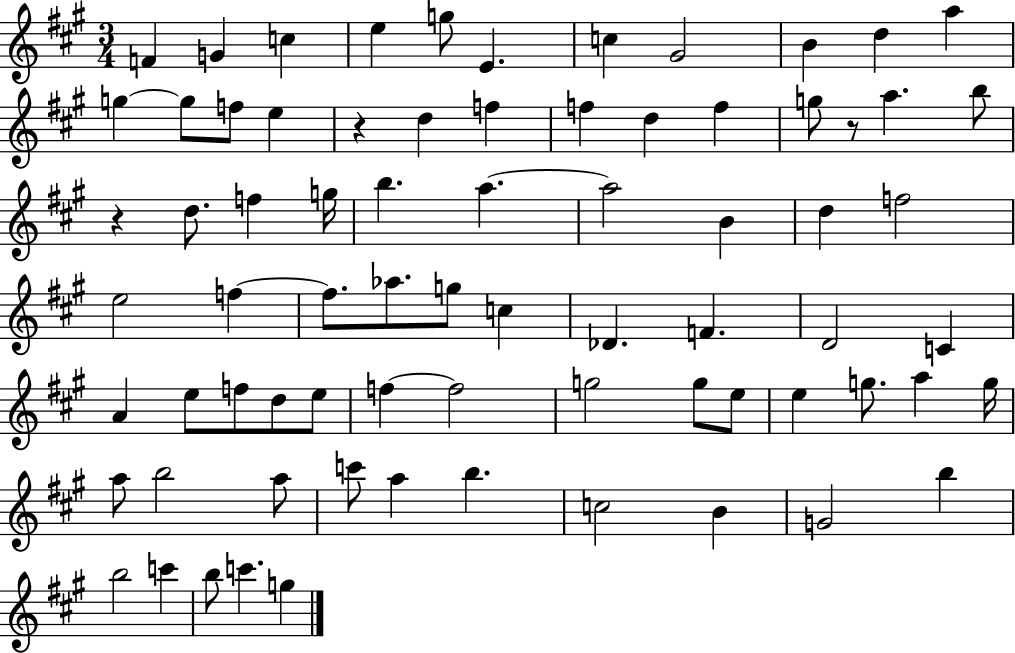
X:1
T:
M:3/4
L:1/8
K:A
=F2 =G2 =c2 | e2 =g E3 | =c2 G4 | B2 d2 a2 |
=g2- =g =f e2 | z2 d2 =f2 | =f2 d2 =f2 | =g z a3 b |
z2 d3/2 =f2 =g/2 | b3 a3- | a4 B2 | d2 =f4 |
e4 =f2- | =f3/2 _a3/2 =g =c2 | _D3 =F3 | D4 =C2 |
A2 e =f d e | =f2- =f4 | =g4 =g e | e2 =g3/2 a2 =g/2 |
a b4 a | =c' a2 b3 | =c4 B2 | =G4 b2 |
b4 =c'2 | b =c'3 =g2 |]